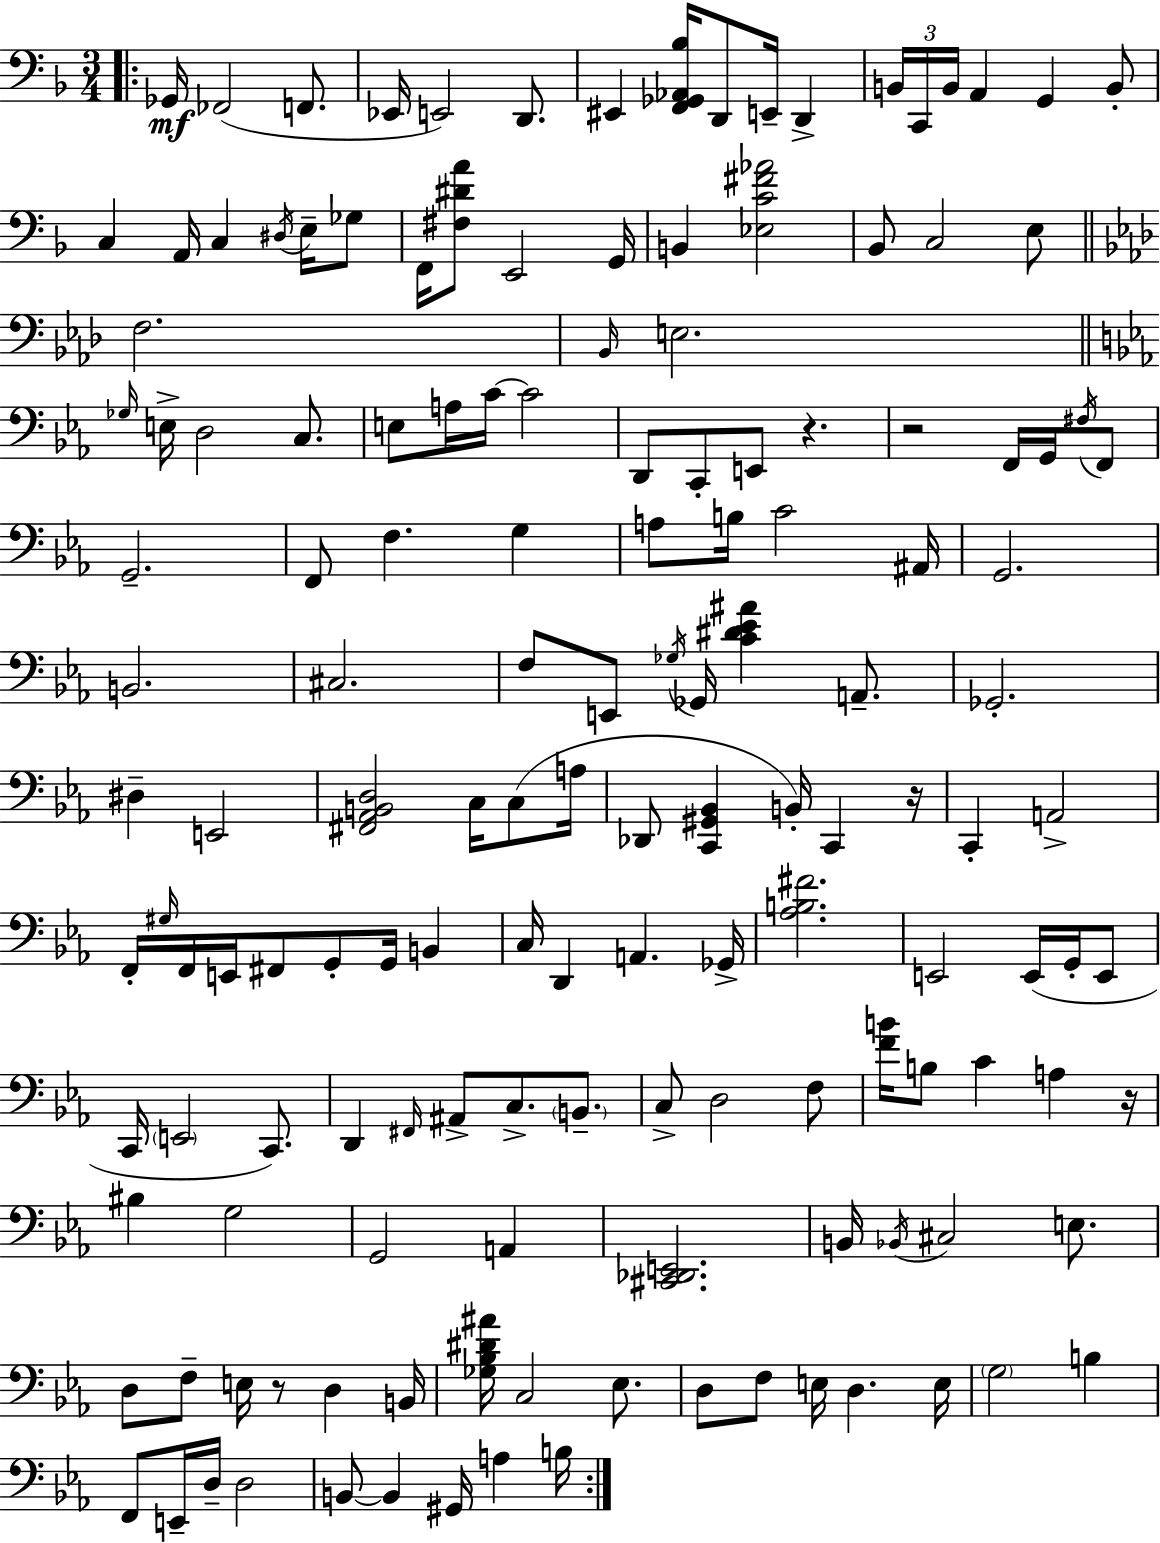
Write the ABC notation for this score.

X:1
T:
M:3/4
L:1/8
K:F clef=bass
|: !mf!_G,,/2 (_F,,4 =F,,3/2 | _E,,/2 =E,,4) D,,3/2 | ^E,,2 [F,,_G,,_A,,B,]/2 D,, !tenuto!=E,,/2 !accent!D,,2 | (3=B,,/2 C,,/2 =B,,/2 A,,2 G,,2 .=B,, |
C,2 A,,/2 C,2 {/^D,/2} !tenuto!E,/2 _G, | F,,/2 [^F,^DA] E,,4 G,,/2 | =B,,2 [_E,C^F_A]4 | B,, C,4 E, ||
K:Fm clef=bass
F,6 | {B,,/2} =E,6 ||
K:Eb clef=bass
{_G,/2} !accent!=E,/2 D,4 C,3/2 | =E, =A,/2 C/2- C4 | D,, .C,, =E,, z3 | z4 F,,/2 G,,/2 {/^F,/2} =F,, |
!tenuto!G,,6 | F,, F,3 G,2 | =A, =B,/2 C4 ^A,,/2 | G,,6 |
=B,,6 | ^C,6 | F, =E,, {/_G,/2} _G,,/2 [C^D_E^A]2 !tenuto!=A,,3/2 | ._G,,6 |
!tenuto!^D,2 =E,,4 | [^F,,A,,=B,,D,]4 C,/2 (C, =A,/2 | _D,, [C,,^G,,B,,]2 .=B,,/2) C,,2 z/2 | .C,,2 !accent!=A,,4 |
.F,,/2 {^G,/2} F,,/2 =E,,/2 ^F,, .=G,, =G,,/2 =B,,2 | C,/2 D,,2 =A,,3 !accent!_G,,/2 | [A,=B,^F]6 | =E,,4 (=E,,/2 .G,,/2 =E,, |
C,,/2 =E,,4 C,,3/2) | D,,2 {^F,,/2} !accent!^A,, !accent!C,3/2 !tenuto!=B,,3/2 | !accent!C, D,4 F, | [F=B]/2 =B, C2 =A,2 z/2 |
^B,2 G,4 | G,,4 =A,,2 | [^C,,_D,,=E,,]6 | =B,,/2 {/_B,,/2} ^C,4 =E,3/2 |
D, !tenuto!F, =E,/2 z D,2 =B,,/2 | [_G,B,^D^A]/2 C,4 E,3/2 | D, F, =E,/2 D,3 =E,/2 | G,4 =B,2 |
F,, !tenuto!=E,,/2 !tenuto!D,/2 D,4 | =B,,- =B,,2 ^G,,/2 =A,2 =B,/2 :|